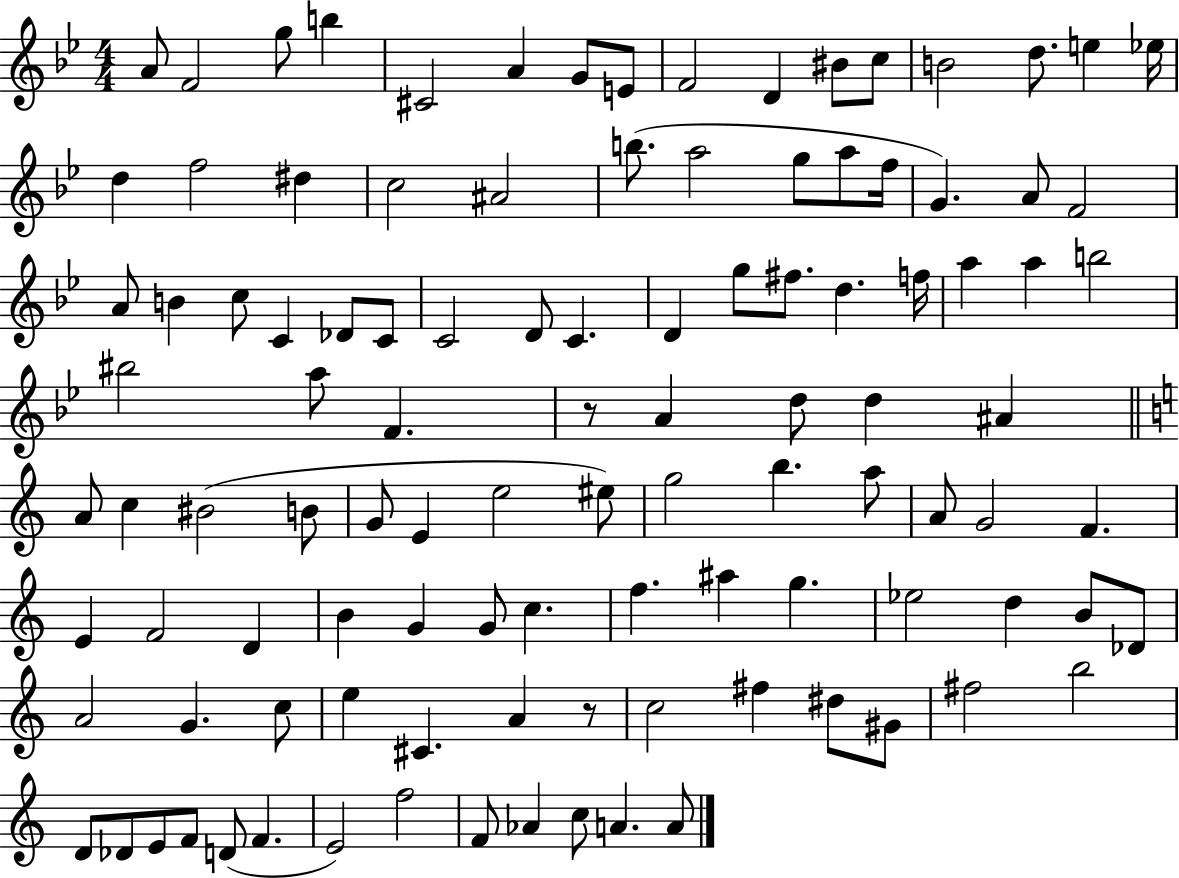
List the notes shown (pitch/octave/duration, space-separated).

A4/e F4/h G5/e B5/q C#4/h A4/q G4/e E4/e F4/h D4/q B#4/e C5/e B4/h D5/e. E5/q Eb5/s D5/q F5/h D#5/q C5/h A#4/h B5/e. A5/h G5/e A5/e F5/s G4/q. A4/e F4/h A4/e B4/q C5/e C4/q Db4/e C4/e C4/h D4/e C4/q. D4/q G5/e F#5/e. D5/q. F5/s A5/q A5/q B5/h B#5/h A5/e F4/q. R/e A4/q D5/e D5/q A#4/q A4/e C5/q B#4/h B4/e G4/e E4/q E5/h E#5/e G5/h B5/q. A5/e A4/e G4/h F4/q. E4/q F4/h D4/q B4/q G4/q G4/e C5/q. F5/q. A#5/q G5/q. Eb5/h D5/q B4/e Db4/e A4/h G4/q. C5/e E5/q C#4/q. A4/q R/e C5/h F#5/q D#5/e G#4/e F#5/h B5/h D4/e Db4/e E4/e F4/e D4/e F4/q. E4/h F5/h F4/e Ab4/q C5/e A4/q. A4/e